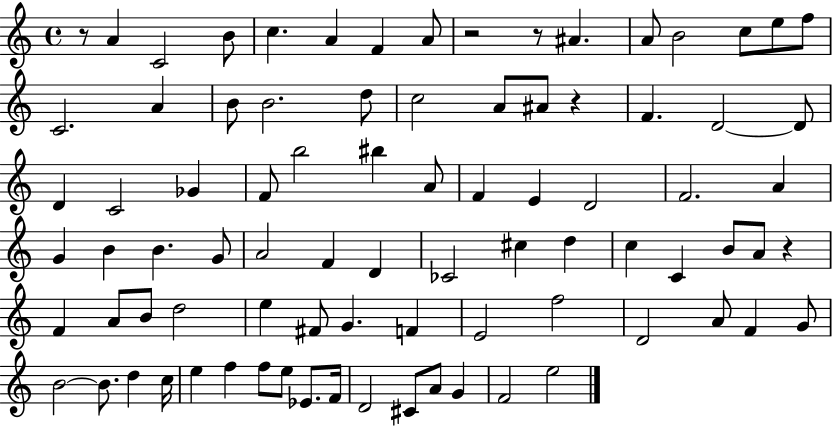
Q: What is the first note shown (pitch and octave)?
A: A4